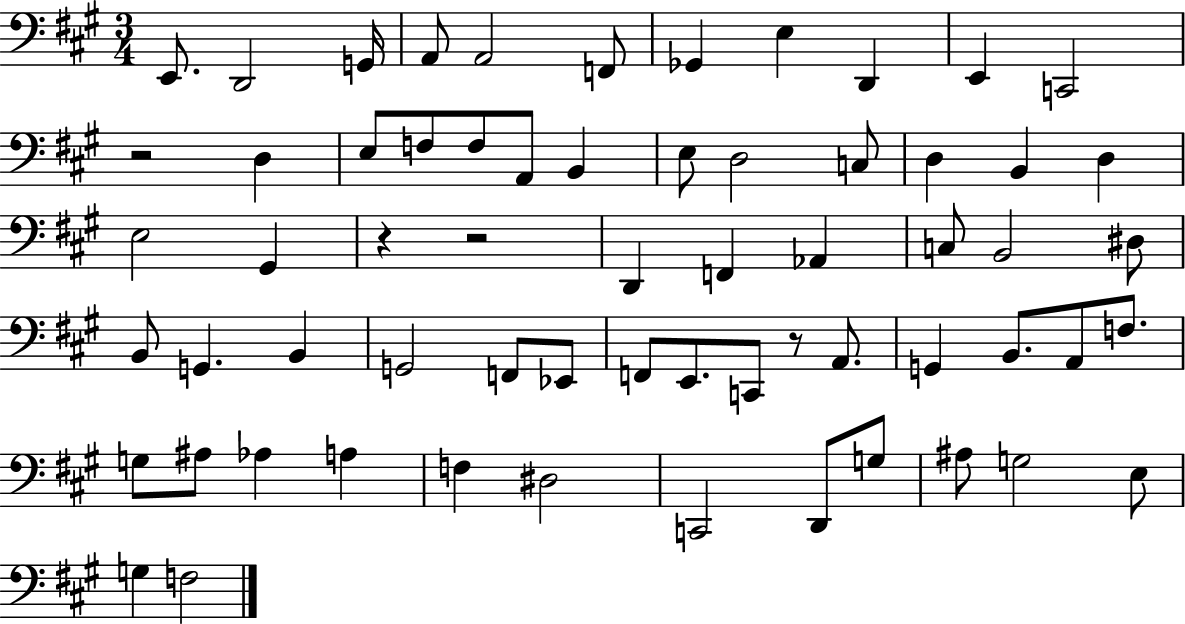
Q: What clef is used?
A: bass